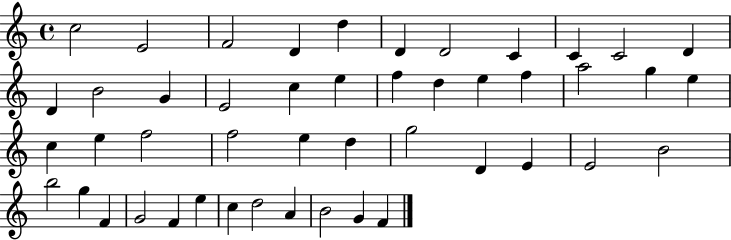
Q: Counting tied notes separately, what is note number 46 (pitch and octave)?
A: G4